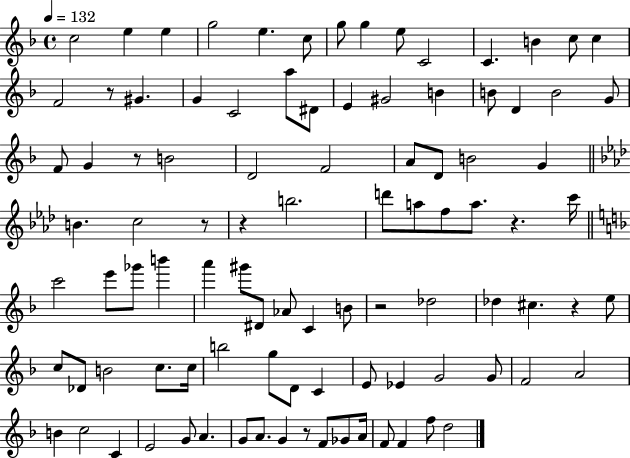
{
  \clef treble
  \time 4/4
  \defaultTimeSignature
  \key f \major
  \tempo 4 = 132
  c''2 e''4 e''4 | g''2 e''4. c''8 | g''8 g''4 e''8 c'2 | c'4. b'4 c''8 c''4 | \break f'2 r8 gis'4. | g'4 c'2 a''8 dis'8 | e'4 gis'2 b'4 | b'8 d'4 b'2 g'8 | \break f'8 g'4 r8 b'2 | d'2 f'2 | a'8 d'8 b'2 g'4 | \bar "||" \break \key f \minor b'4. c''2 r8 | r4 b''2. | d'''8 a''8 f''8 a''8. r4. c'''16 | \bar "||" \break \key f \major c'''2 e'''8 ges'''8 b'''4 | a'''4 gis'''8 dis'8 aes'8 c'4 b'8 | r2 des''2 | des''4 cis''4. r4 e''8 | \break c''8 des'8 b'2 c''8. c''16 | b''2 g''8 d'8 c'4 | e'8 ees'4 g'2 g'8 | f'2 a'2 | \break b'4 c''2 c'4 | e'2 g'8 a'4. | g'8 a'8. g'4 r8 f'8 ges'8 a'16 | f'8 f'4 f''8 d''2 | \break \bar "|."
}